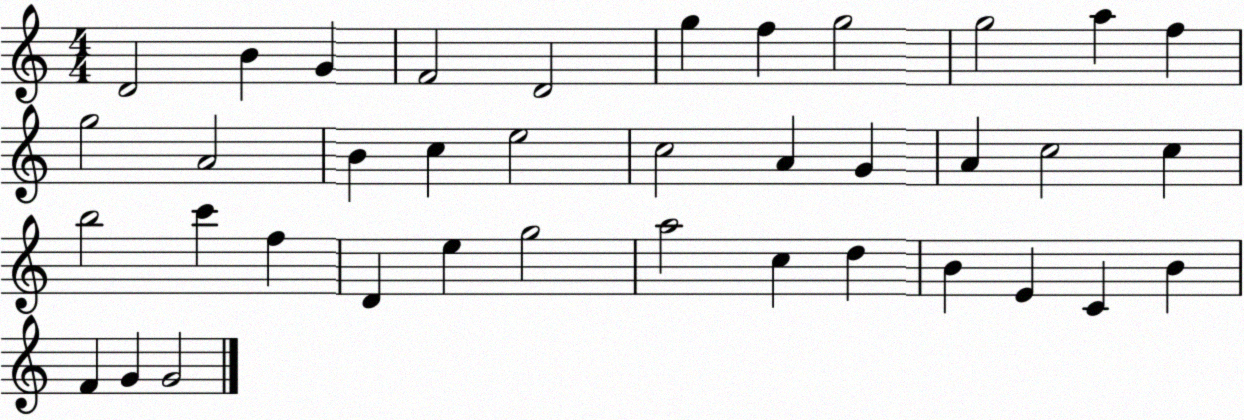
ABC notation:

X:1
T:
M:4/4
L:1/8
K:C
D4 B2 G2 | F4 D4 | g2 f2 g4 | g4 a2 f2 |
g4 A4 | B2 c2 e4 | c4 A2 G2 | A2 c4 c2 |
b4 c'2 f2 | D2 e2 g4 | a4 c2 d2 | B2 E2 C2 B2 |
F2 G2 G4 |]